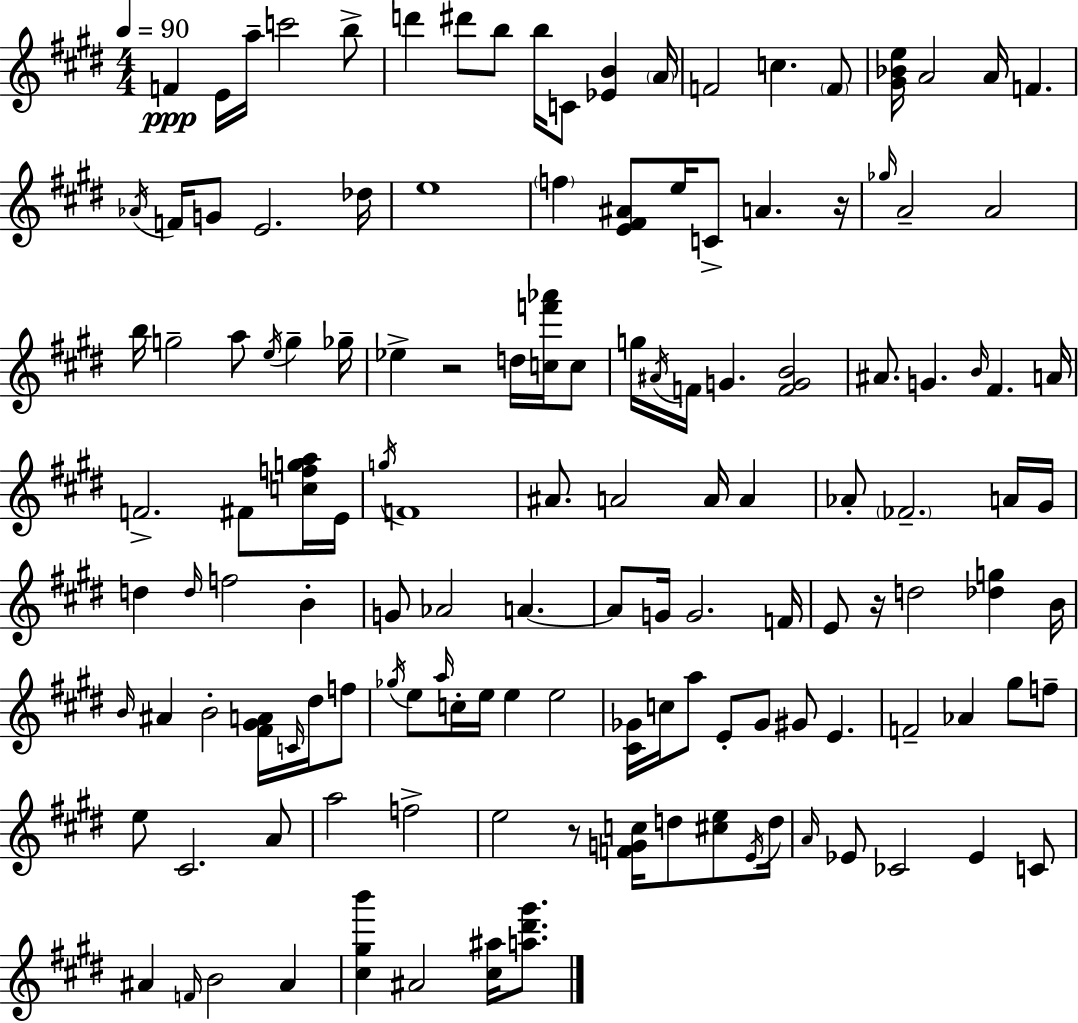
X:1
T:
M:4/4
L:1/8
Q:1/4=90
K:E
!ppp!=F2 E/2 !tenuto!a/2 =c'4 !accent!b | =d'2 ^d' b b/2 =C [_EB]2 A/2 | =F4 =c3 =F | [G_Be]/2 A4 A/2 =F3 |
{/_A/2} =F/2 =G E6 _d/2 | e8 | =f2 [E^F^A] e/2 !accent!=C =A3 z/2 | {_g/2} !tenuto!A4 A4 |
b/2 !tenuto!=g4 a {/e/2} !tenuto!=g2 !tenuto!_g/2 | !accent!_e2 z4 =d/2 [=c=f'_a']/2 =c | =g/2 {/^A/2} =F/2 =G3 [=F=GB]4 | ^A3/2 =G3 {B/2} F3 =A/2 |
!accent!=F6 ^F [=c=f=ga]/2 E/2 | {/=g/2} =F8 | ^A3/2 =A4 =A/2 =A2 | ._A !tenuto!_F6 =A/2 G/2 |
=d2 {=d/2} =f4 .B2 | =G _A4 =A3- | A =G/2 =G6 =F/2 | E z/2 =d4 [_d=g]2 B/2 |
{B/2} ^A2 .B4 [FG=A]/2 {=C/2} d/2 =f | {/_g/2} e {a/2} .=c/2 e/2 e2 e4 | [C_G]/2 =c/2 a .E _G ^G E3 | !tenuto!=F4 _A2 g !tenuto!=f |
e C6 A | a4 !accent!=f4 | e4 z [=F=G=c]/2 =d [^ce] {/E/2} =d/2 | {A/2} _E _C4 _E2 =C |
^A2 {=F/2} B4 ^A2 | [cgb']2 ^A4 [c^a]/2 [=ad'g']3/2 |]